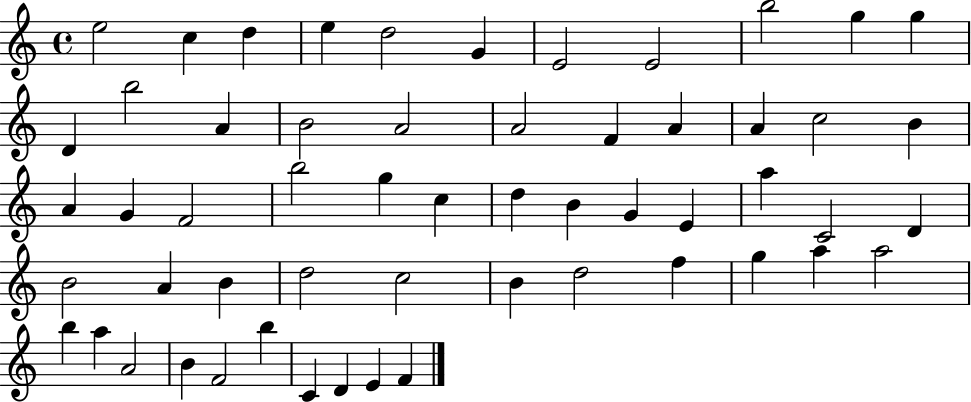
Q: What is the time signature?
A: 4/4